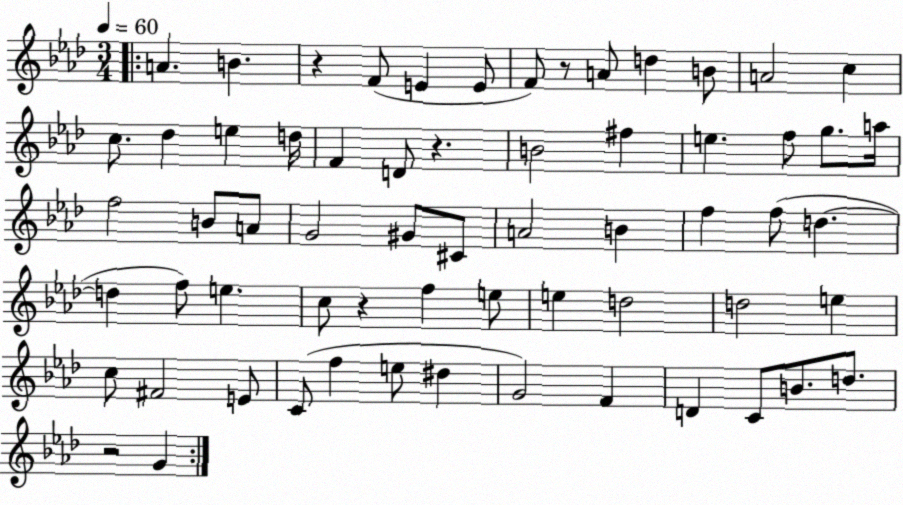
X:1
T:
M:3/4
L:1/8
Q:1/4=60
K:Ab
|: =A3 =B3 | z2 (F =E2 =E | F) z =A =d2 =B | =A4 c2 |
c3/2 d2 =e2 =d/2 | F2 =D z3 | =B4 ^f2 | =e3 f g3/2 =a/2 |
f4 =B =A | G4 ^G ^C | =A4 =B2 | f2 (f =d3- |
=d2 f) =e3 | c z2 f2 =e | =e2 =d4 | =d4 =e2 |
c ^F4 =E | (C f2 =e ^d2 | G4) F2 | =D2 C =B3/2 =d3/2 |
z4 G2 :|